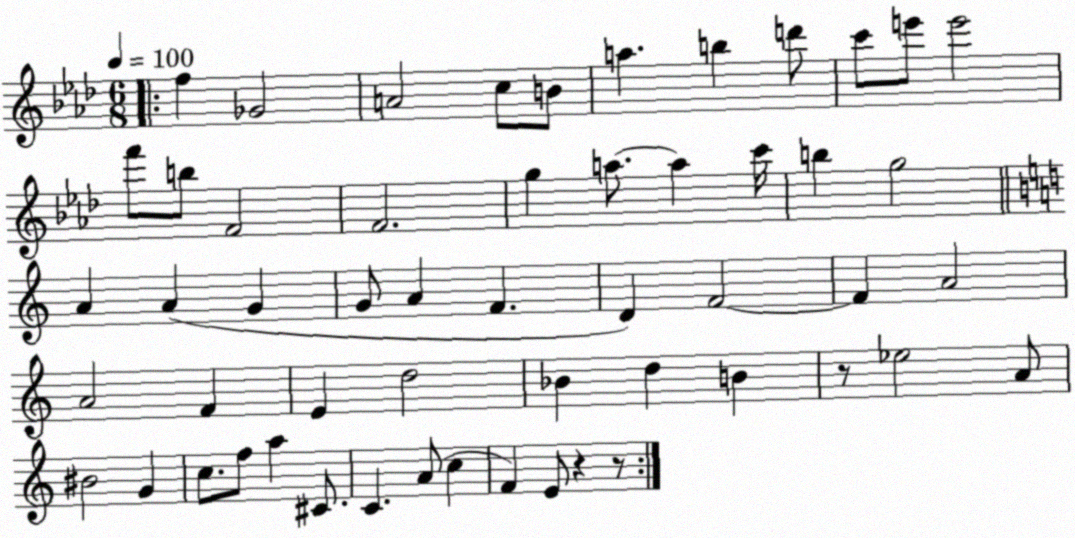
X:1
T:
M:6/8
L:1/8
Q:1/4=100
K:Ab
|: f2 _G4 | =A4 c =B | =a3 =b2 =d' | c' =e' =e'4 |
f' =b F4 | F6 | g2 =a3/2- =a2 c'/2 | =b2 g4 ||
K:C
A2 (A2 G2 | G A2 F3 | D2) F4- | F2 A4 |
A4 F2 | E2 d4 | _B2 d2 =B2 | z _e4 A |
^B4 G2 | c3/2 f a2 ^C3/2 | C3 (A c2 | F2) E z2 z :|